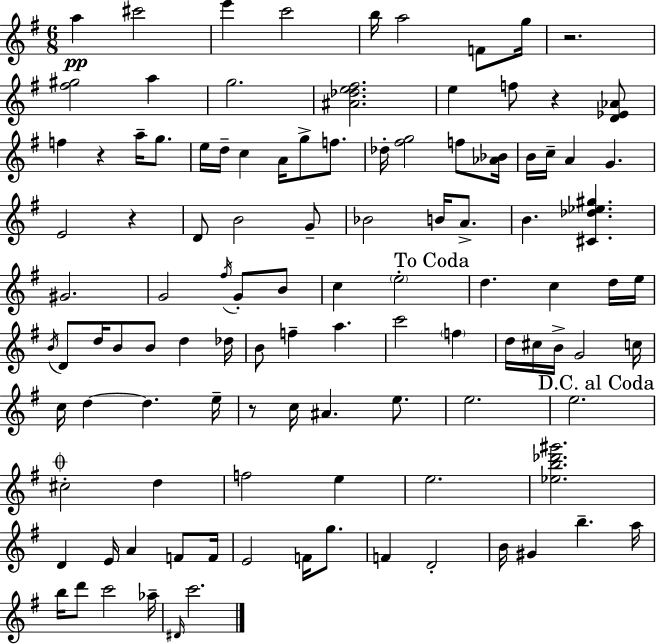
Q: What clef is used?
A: treble